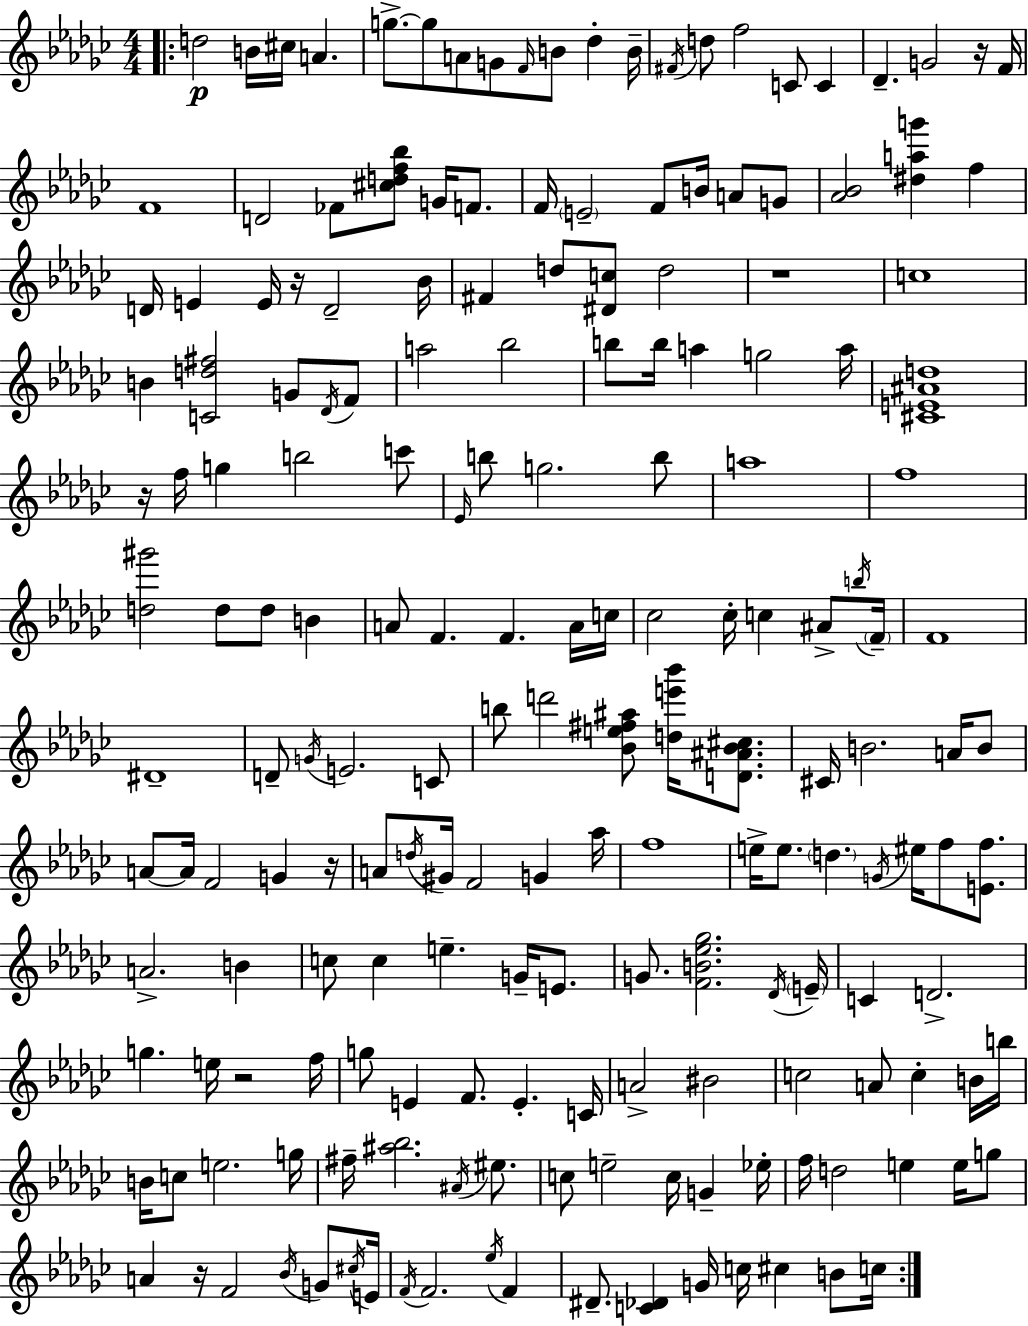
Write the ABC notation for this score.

X:1
T:
M:4/4
L:1/8
K:Ebm
|: !p!=d4 =B/2 ^c/2 =A3 | !accent!=g3/2- =g =A =G {F/2} =B .d2 !tenuto!=B/2 | {/^F/2} =d =f4 =C =C2 | !tenuto!D3 =G4 z/2 F/2 |
F8 | =D4 _F [^c=d=fb] =G/2 =F3/2 | F/2 !tenuto!=E4 F =B/2 =A =G | [AB]4 [^d=a=g']2 f2 |
=D/2 =E2 =E/2 z/2 !tenuto!=D4 B/2 | ^F2 =d [^D=c] =d4 | z8 | =c8 |
=B2 [=C=d^f]4 =G {/_D/2} =F | =a4 b4 | =b =b/2 =a2 =g4 =a/2 | [^C=E^A=d]8 |
z/2 f/2 =g2 =b4 =c' | {E/2} =b =g6 =b | =a8 | f8 |
[=d^g']4 =d =d =B2 | =A F3 F3 =A/2 =c/2 | c4 .c/2 =c2 !accent!^A {/=b/2} !tenuto!F/2 | F8 |
!tenuto!^D8 | !tenuto!=D {/=G/2} =E6 =C | =b =d'4 [_B=e^f^a] [=d=e'_b']/2 [=D^A_B^c]3/2 | ^C/2 =B6 =A/2 =B |
=A- =A/2 F4 =G2 z/2 | =A {/=d/2} ^G/2 F4 =G2 _a/2 | f8 | !accent!=e/2 =e3/2 =d3 {/=G/2} ^e/2 f [=Ef]3/2 |
!accent!=A6 =B2 | =c =c2 !tenuto!=e3 !tenuto!=G/2 =E3/2 | =G3/2 [F=Be_g]6 {/D/2} !tenuto!=E/2 | =C2 !accent!=D6 |
=g3 =e/2 z4 f/2 | =g =E2 F3/2 .=E3 =C/2 | !accent!=A4 ^B4 | =c4 =A .=c2 =B/2 =b/2 |
=B/2 =c =e6 =g/2 | !tenuto!^f/2 [^ab]6 {/^A/2} ^e3/2 | =c !tenuto!=e4 =c/2 !tenuto!=G2 ._e/2 | f/2 =d4 =e2 =e/2 =g |
=A2 z/2 F4 {/B/2} =G {/^c/2} =E/2 | {/F/2} F6 {/e/2} F2 | !tenuto!^D3/2 [=C_D]2 =G/2 =c/2 ^c2 =B =c/2 :|